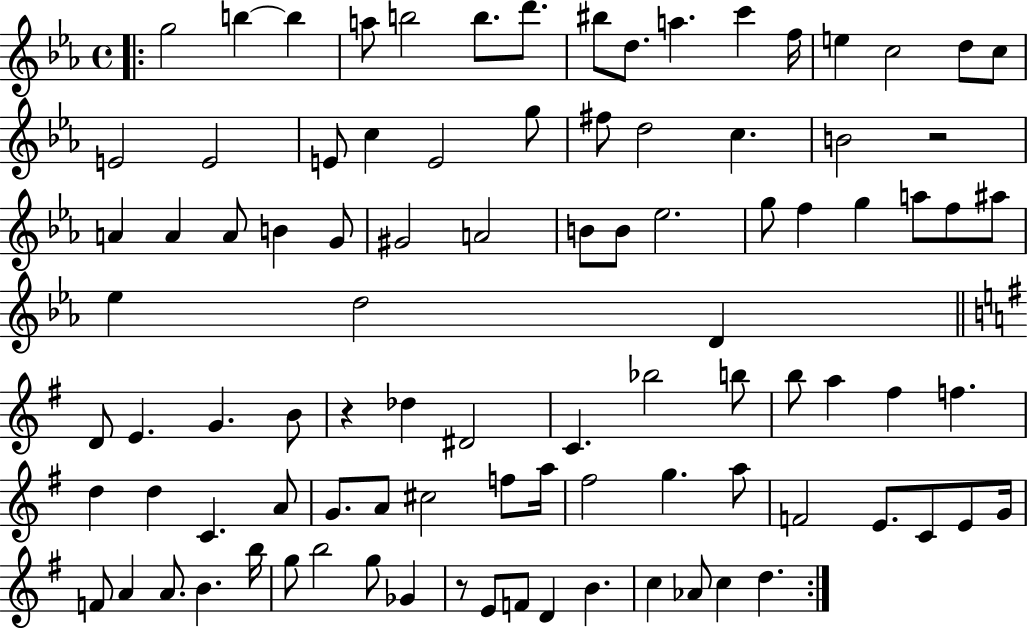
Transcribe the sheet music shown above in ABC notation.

X:1
T:
M:C
L:1/8
K:Eb
|: g4 =b2- =b2 | =a =b4 =b3/2 d'3/2 | ^b d3/2 =a3 c'2 f/2 | =e2 c4 d c |
=E4 =E4 | =E c2 =E4 g | ^f d4 c3 | =B4 z4 |
=A2 =A2 =A =B2 G | ^G4 =A4 | =B =B e6 | g f2 g2 =a f ^a |
e2 d4 D2 ||
K:Em
D E3 G3 B | z2 _d2 ^D4 | C3 _b4 =b | b a2 f2 =f3 |
d2 d2 C3 A | G3/2 A ^c4 =f a/2 | f4 g3 a | =F4 E3/2 C E G/2 |
=F A2 A3/2 B3 b/2 | g b4 g _G2 | z E =F D2 B3 | c2 _A c2 d3 :|